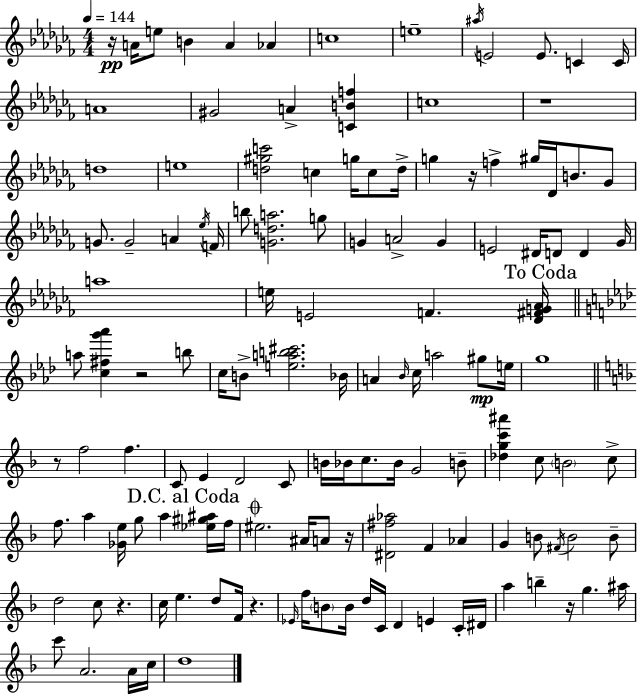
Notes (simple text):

R/s A4/s E5/e B4/q A4/q Ab4/q C5/w E5/w {A#5/s} E4/h E4/e. C4/q C4/s A4/w G#4/h A4/q [C4,B4,F5]/q C5/w R/w D5/w E5/w [D5,G#5,C6]/h C5/q G5/s C5/e D5/s G5/q R/s F5/q G#5/s Db4/s B4/e. Gb4/e G4/e. G4/h A4/q {Eb5/s} F4/s B5/e [G4,D5,A5]/h. G5/e G4/q A4/h G4/q E4/h D#4/s D4/e D4/q Gb4/s A5/w E5/s E4/h F4/q. [Db4,F#4,G4,Ab4]/s A5/e [C5,F#5,G6,Ab6]/q R/h B5/e C5/s B4/e [E5,A5,B5,C#6]/h. Bb4/s A4/q {Bb4/s} C5/s A5/h G#5/e E5/s G5/w R/e F5/h F5/q. C4/e E4/q D4/h C4/e B4/s Bb4/s C5/e. Bb4/s G4/h B4/e [Db5,G5,C6,A#6]/q C5/e B4/h C5/e F5/e. A5/q [Gb4,E5]/s G5/e A5/q [Eb5,G#5,A#5]/s F5/s E#5/h. A#4/s A4/e R/s [D#4,F#5,Ab5]/h F4/q Ab4/q G4/q B4/e {F#4/s} B4/h B4/e D5/h C5/e R/q. C5/s E5/q. D5/e F4/s R/q. {Eb4/s} F5/s B4/e B4/s D5/s C4/s D4/q E4/q C4/s D#4/s A5/q B5/q R/s G5/q. A#5/s C6/e A4/h. A4/s C5/s D5/w